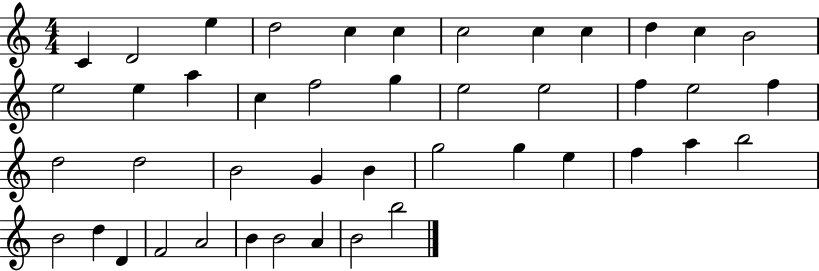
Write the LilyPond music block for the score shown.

{
  \clef treble
  \numericTimeSignature
  \time 4/4
  \key c \major
  c'4 d'2 e''4 | d''2 c''4 c''4 | c''2 c''4 c''4 | d''4 c''4 b'2 | \break e''2 e''4 a''4 | c''4 f''2 g''4 | e''2 e''2 | f''4 e''2 f''4 | \break d''2 d''2 | b'2 g'4 b'4 | g''2 g''4 e''4 | f''4 a''4 b''2 | \break b'2 d''4 d'4 | f'2 a'2 | b'4 b'2 a'4 | b'2 b''2 | \break \bar "|."
}